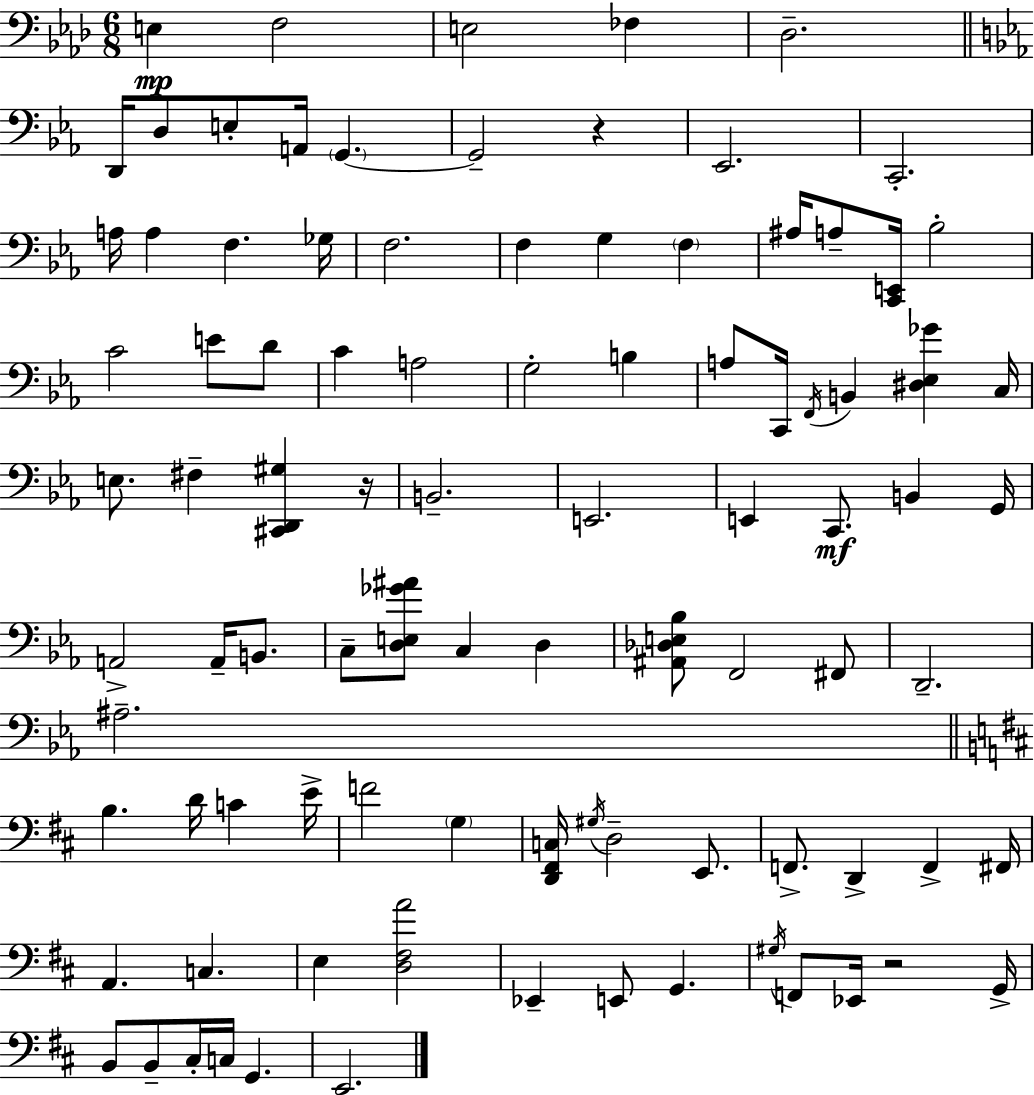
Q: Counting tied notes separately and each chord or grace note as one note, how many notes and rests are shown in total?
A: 93